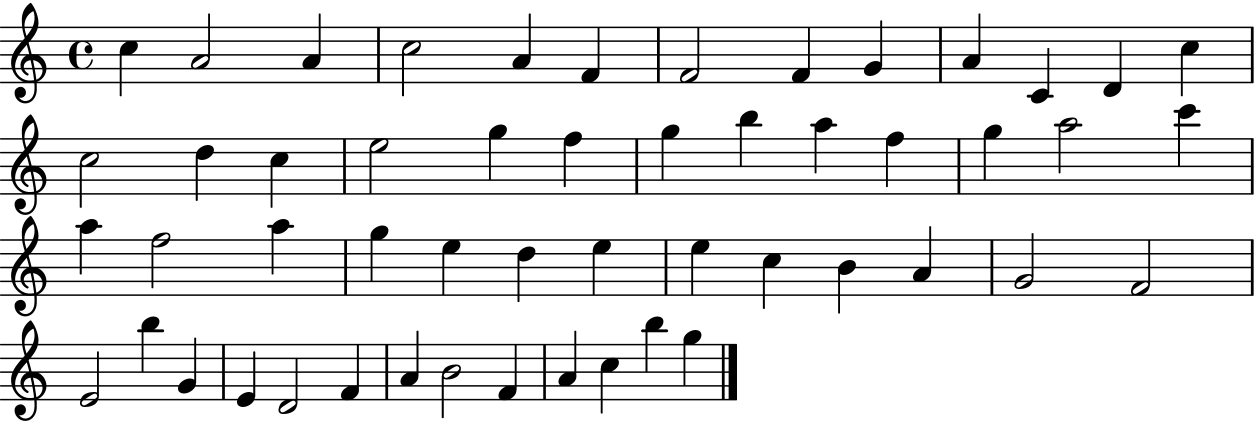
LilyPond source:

{
  \clef treble
  \time 4/4
  \defaultTimeSignature
  \key c \major
  c''4 a'2 a'4 | c''2 a'4 f'4 | f'2 f'4 g'4 | a'4 c'4 d'4 c''4 | \break c''2 d''4 c''4 | e''2 g''4 f''4 | g''4 b''4 a''4 f''4 | g''4 a''2 c'''4 | \break a''4 f''2 a''4 | g''4 e''4 d''4 e''4 | e''4 c''4 b'4 a'4 | g'2 f'2 | \break e'2 b''4 g'4 | e'4 d'2 f'4 | a'4 b'2 f'4 | a'4 c''4 b''4 g''4 | \break \bar "|."
}